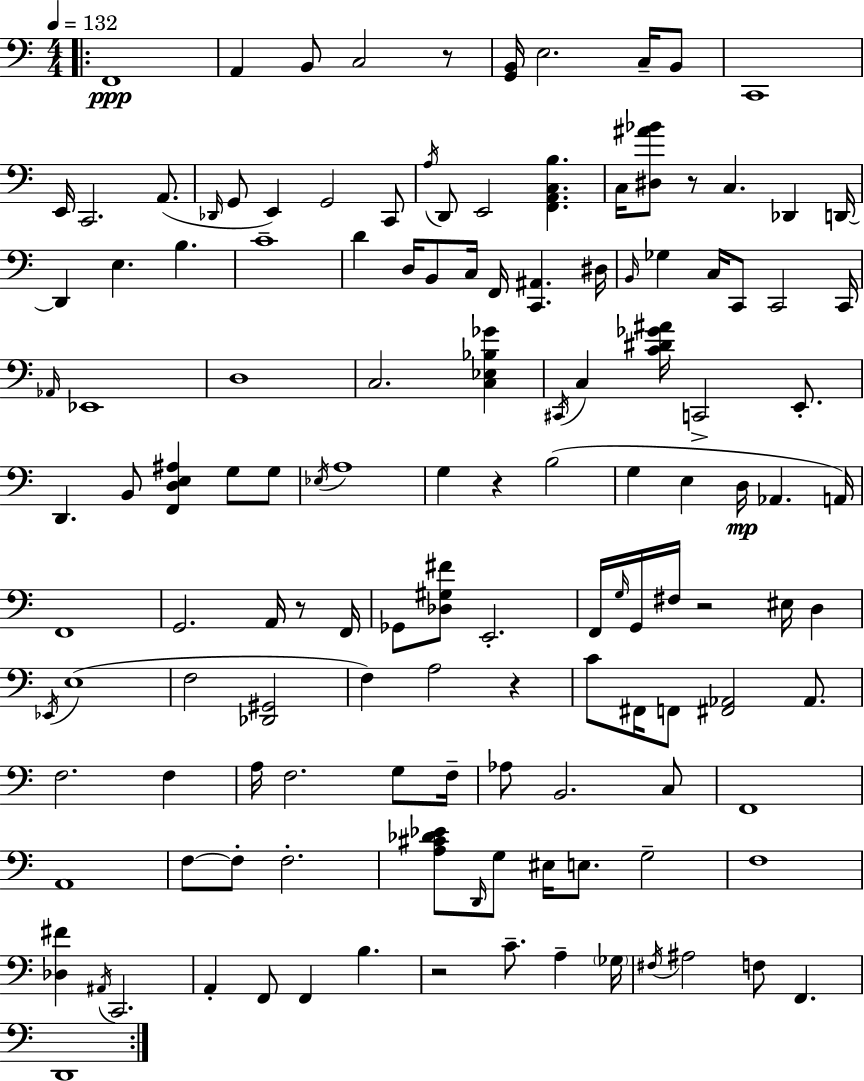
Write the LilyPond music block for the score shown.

{
  \clef bass
  \numericTimeSignature
  \time 4/4
  \key c \major
  \tempo 4 = 132
  \repeat volta 2 { \bar ".|:" f,1\ppp | a,4 b,8 c2 r8 | <g, b,>16 e2. c16-- b,8 | c,1 | \break e,16 c,2. a,8.( | \grace { des,16 } g,8 e,4) g,2 c,8 | \acciaccatura { a16 } d,8 e,2 <f, a, c b>4. | c16 <dis ais' bes'>8 r8 c4. des,4 d,16~ | \break d,4 e4. b4. | c'1-- | d'4 d16 b,8 c16 f,16 <c, ais,>4. dis16 | \grace { b,16 } ges4 c16 c,8 c,2 c,16 | \break \grace { aes,16 } ees,1 | d1 | c2. <c ees bes ges'>4 | \acciaccatura { cis,16 } c4 <c' dis' ges' ais'>16 c,2-> e,8.-. | \break d,4. b,8 <f, d e ais>4 g8 g8 | \acciaccatura { ees16 } a1 | g4 r4 b2( | g4 e4 d16\mp aes,4. a,16) | \break f,1 | g,2. a,16 r8 f,16 | ges,8 <des gis fis'>8 e,2.-. | f,16 \grace { g16 } g,16 fis16 r2 eis16 d4 | \break \acciaccatura { ees,16 }( e1 | f2 <des, gis,>2 | f4) a2 r4 | c'8 fis,16 f,8 <fis, aes,>2 aes,8. | \break f2. f4 | a16 f2. g8 f16-- | aes8 b,2. c8 | f,1 | \break a,1 | f8~ f8-. f2.-. | <a cis' des' ees'>8 \grace { d,16 } g8 eis16 e8. g2-- | f1 | \break <des fis'>4 \acciaccatura { ais,16 } c,2. | a,4-. f,8 f,4 b4. | r2 c'8.-- a4-- \parenthesize ges16 | \acciaccatura { fis16 } ais2 f8 f,4. | \break d,1 | }
}